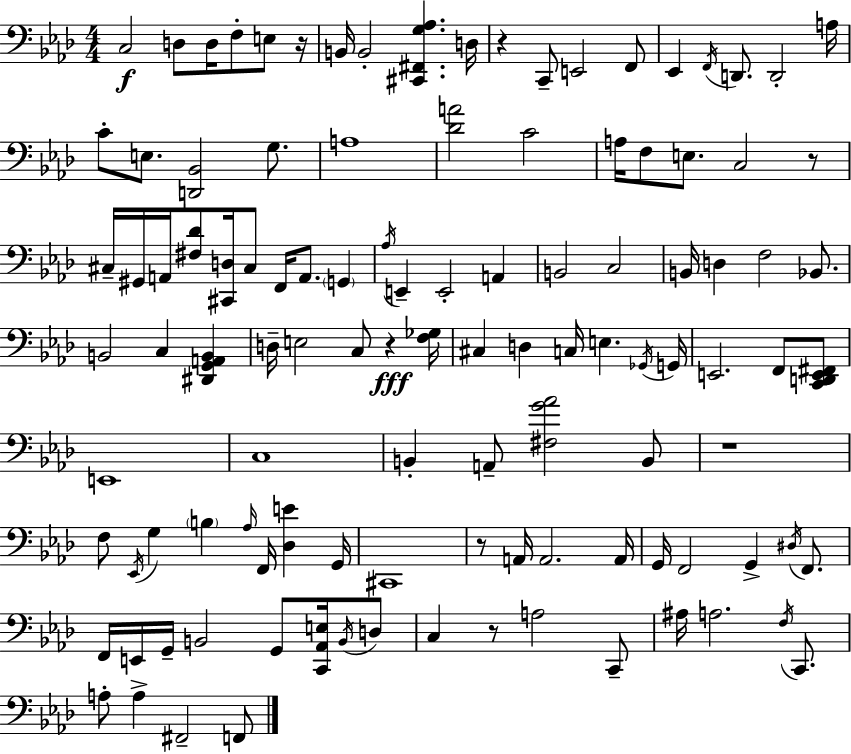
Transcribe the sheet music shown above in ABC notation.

X:1
T:
M:4/4
L:1/8
K:Fm clef=bass
!f!C,4 =D, =D,/2 .F, =E, z/2 | =B,,/2 .=B,,4 [^C,,^F,,G,A,]3 =D,/2 | z2 !tenuto!C,, =E,,4 F,, | E,,2 {/F,,/2} =D,,3/2 .=D,,4 =A,/2 |
.C =E,3/2 [=D,,B,,]4 G,3/2 | =A,8 | [D=A]4 C4 | =A,/2 F, =E,3/2 C,4 z |
!tenuto!^C,/2 ^G,,/2 =A,,/2 [^F,D] [^C,,=D,]/2 ^C, =F,,/2 =A,,3/2 =G,,2 | {/A,/2} !tenuto!=E,,2 .=E,,4 =A,,2 | =B,,4 C,4 | =B,,/2 =D,2 F,4 _B,,3/2 |
=B,,4 C,2 [^D,,G,,=A,,=B,,]2 | !tenuto!=D,/2 =E,4 C, !fff!z2 [F,_G,]/2 | ^C,2 =D,2 =C,/2 =E,3 {/_G,,/2} =G,,/2 | =E,,6 F,, [C,,=D,,=E,,^F,,] |
=E,,8 | C,8 | .=B,,2 !tenuto!=A,, [^F,G_A]4 =B,, | z8 |
F, {/E,,/2} G,2 =B,2 {A,/2} F,,/2 [D,=E]2 G,,/2 | ^C,,8 | z =A,,/2 =A,,6 =A,,/2 | G,,/2 F,,4 !accent!G,,2 {/^D,/2} F,,3/2 |
F,,/2 =E,,/2 !tenuto!G,,/2 =B,,4 G,, [C,,A,,=E,]/2 {/=B,,/2} =D, | C,2 z =A,4 !tenuto!C,, | ^A,/2 =A,6 {/F,/2} C,,3/2 | .=A, !accent!=A,2 !tenuto!^F,,4 =F,, |]